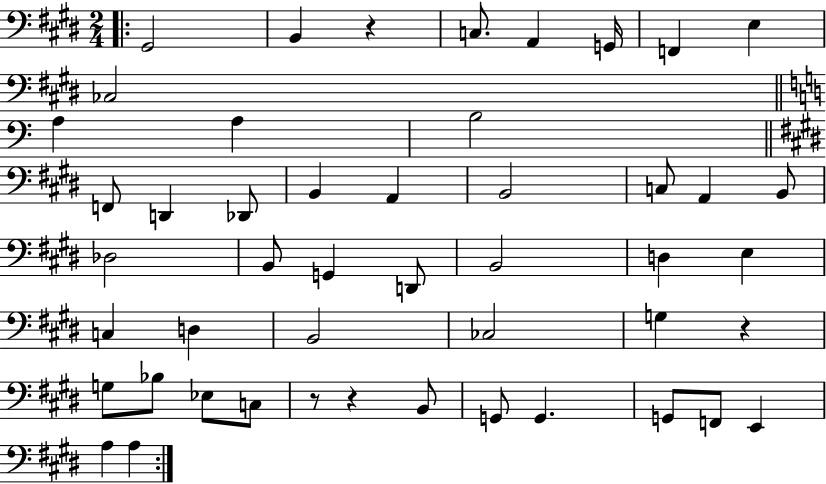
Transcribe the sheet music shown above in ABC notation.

X:1
T:
M:2/4
L:1/8
K:E clef=bass
|: G,,4 | B,,2 z2 | =C,3/2 A,,2 =G,,/2 | =F,,2 E,2 |
_C,4 ||
K:C clef=bass
A,2 A,2 | B,4 ||
K:E clef=bass
=F,, =D,,2 _D,, | B,,2 A,,2 | B,,4 | =C, A,,2 B,, |
_D,4 | B,, =G,,2 =D,, | B,,4 | =D,2 E,2 |
=C,2 =D,2 | B,,4 | _C,4 | =G,2 z2 |
=G, _B, _E, =C, | z z2 B,, | =G,, =G,,3 | =G,, =F,, E,,2 |
A,2 A,2 :|